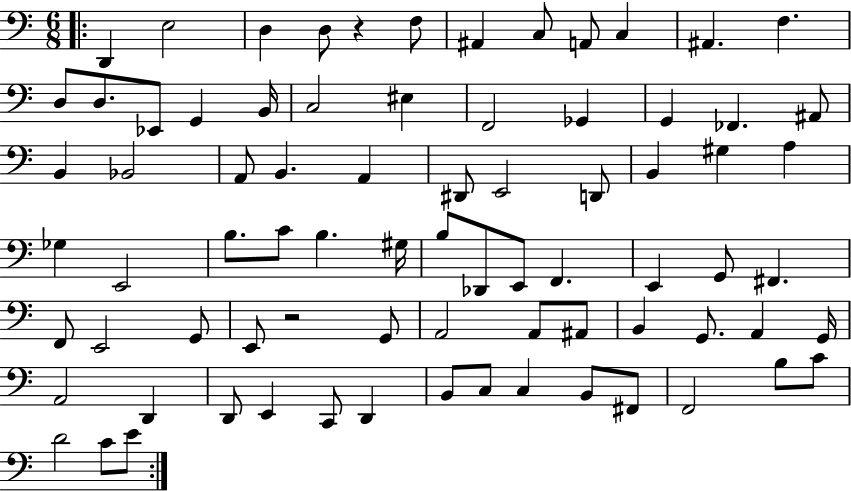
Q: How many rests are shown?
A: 2